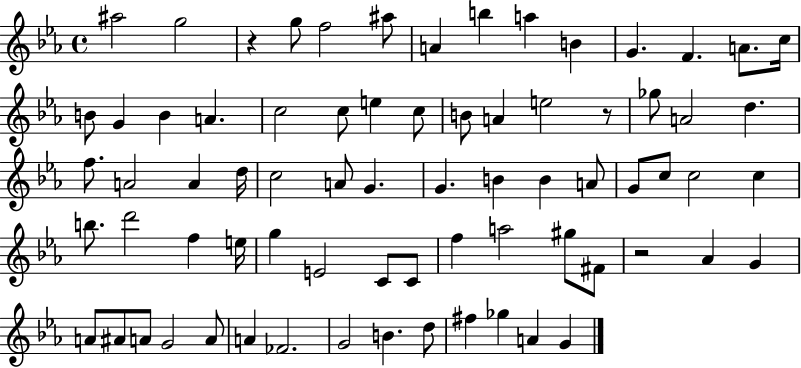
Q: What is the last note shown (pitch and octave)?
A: G4